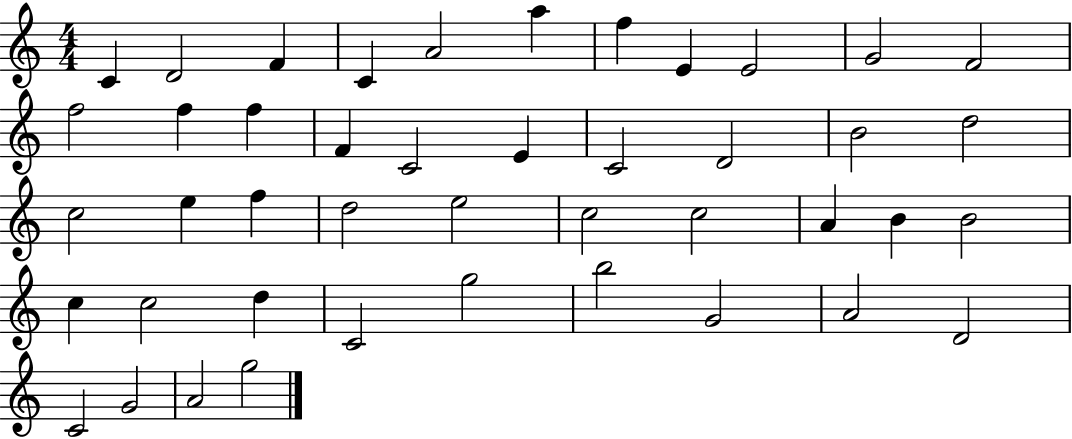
C4/q D4/h F4/q C4/q A4/h A5/q F5/q E4/q E4/h G4/h F4/h F5/h F5/q F5/q F4/q C4/h E4/q C4/h D4/h B4/h D5/h C5/h E5/q F5/q D5/h E5/h C5/h C5/h A4/q B4/q B4/h C5/q C5/h D5/q C4/h G5/h B5/h G4/h A4/h D4/h C4/h G4/h A4/h G5/h